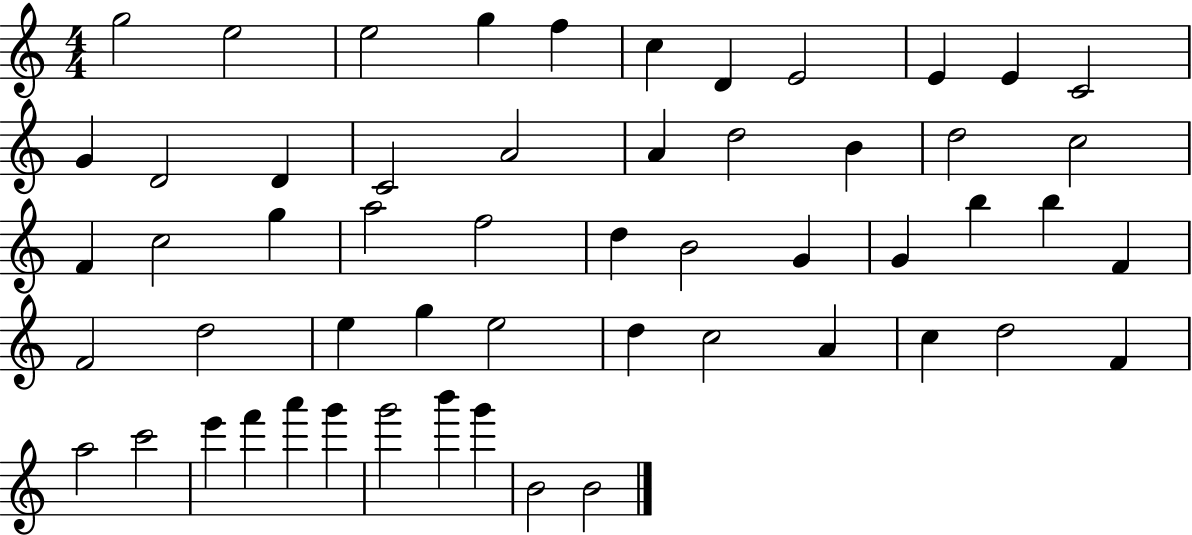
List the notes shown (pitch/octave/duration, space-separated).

G5/h E5/h E5/h G5/q F5/q C5/q D4/q E4/h E4/q E4/q C4/h G4/q D4/h D4/q C4/h A4/h A4/q D5/h B4/q D5/h C5/h F4/q C5/h G5/q A5/h F5/h D5/q B4/h G4/q G4/q B5/q B5/q F4/q F4/h D5/h E5/q G5/q E5/h D5/q C5/h A4/q C5/q D5/h F4/q A5/h C6/h E6/q F6/q A6/q G6/q G6/h B6/q G6/q B4/h B4/h